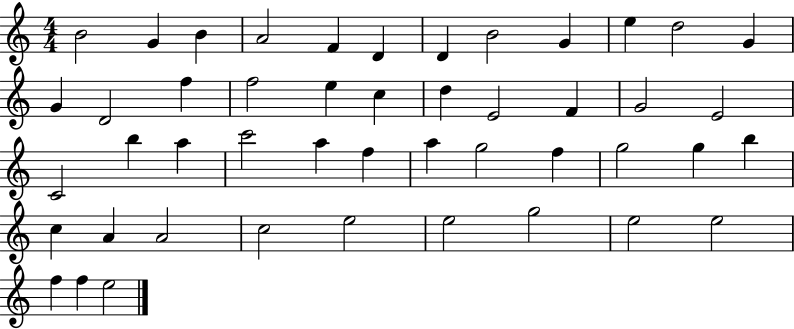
{
  \clef treble
  \numericTimeSignature
  \time 4/4
  \key c \major
  b'2 g'4 b'4 | a'2 f'4 d'4 | d'4 b'2 g'4 | e''4 d''2 g'4 | \break g'4 d'2 f''4 | f''2 e''4 c''4 | d''4 e'2 f'4 | g'2 e'2 | \break c'2 b''4 a''4 | c'''2 a''4 f''4 | a''4 g''2 f''4 | g''2 g''4 b''4 | \break c''4 a'4 a'2 | c''2 e''2 | e''2 g''2 | e''2 e''2 | \break f''4 f''4 e''2 | \bar "|."
}